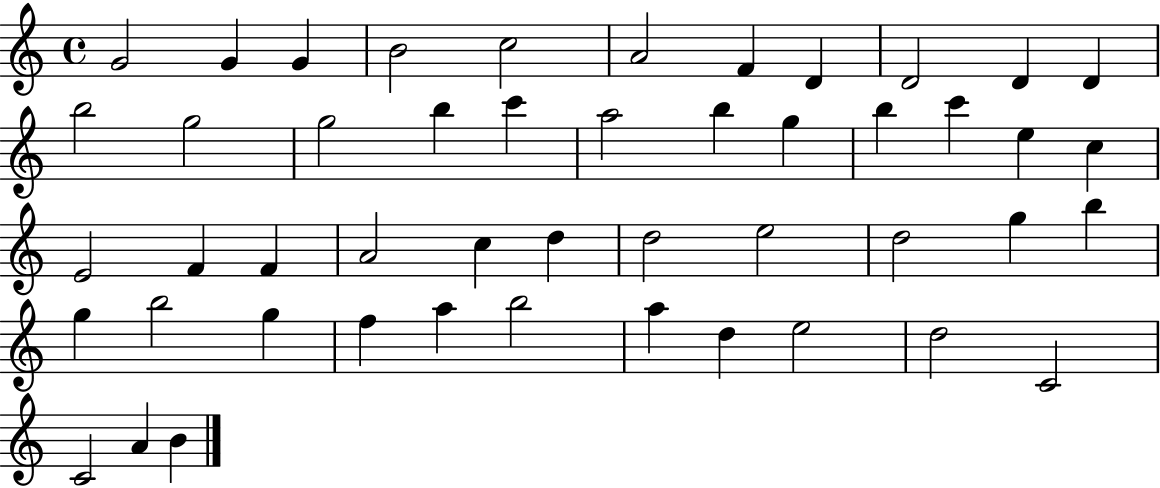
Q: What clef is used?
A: treble